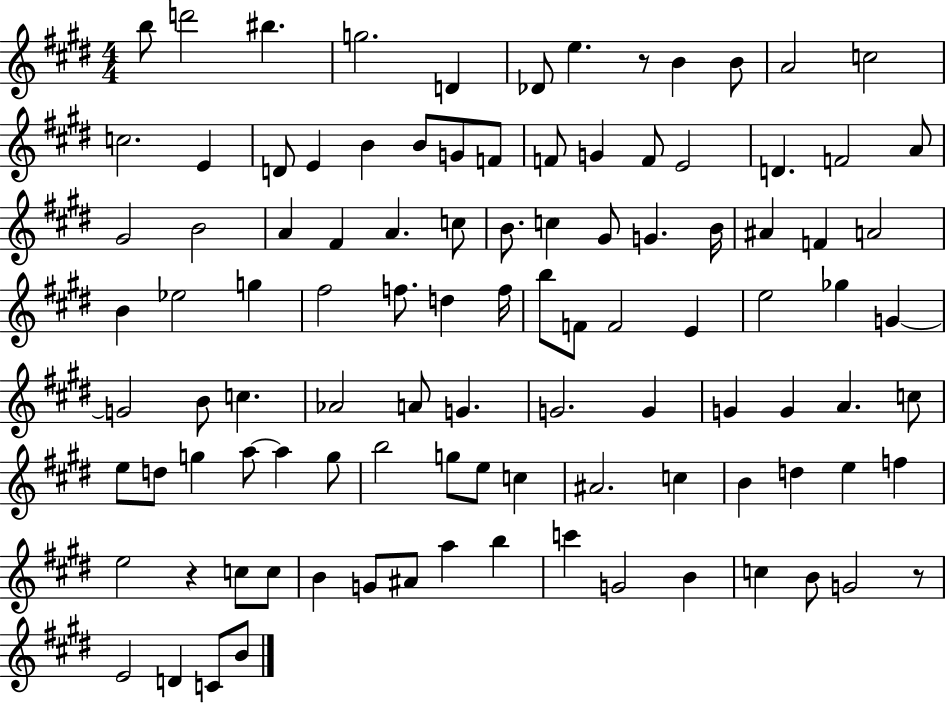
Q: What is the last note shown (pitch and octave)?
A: B4